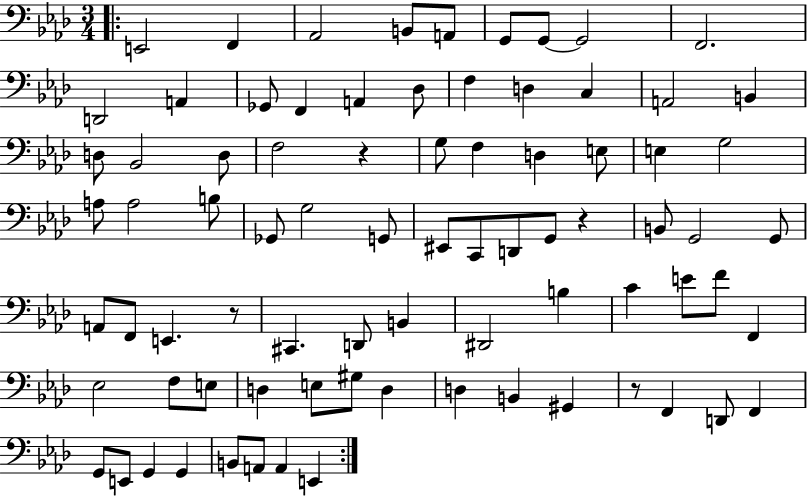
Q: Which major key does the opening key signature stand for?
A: Ab major